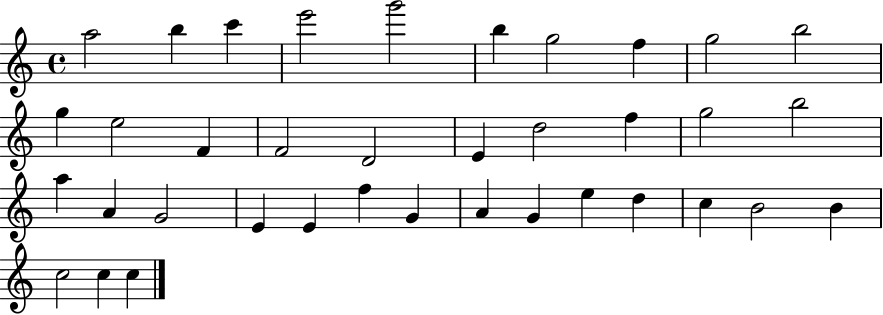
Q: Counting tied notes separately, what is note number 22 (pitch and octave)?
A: A4